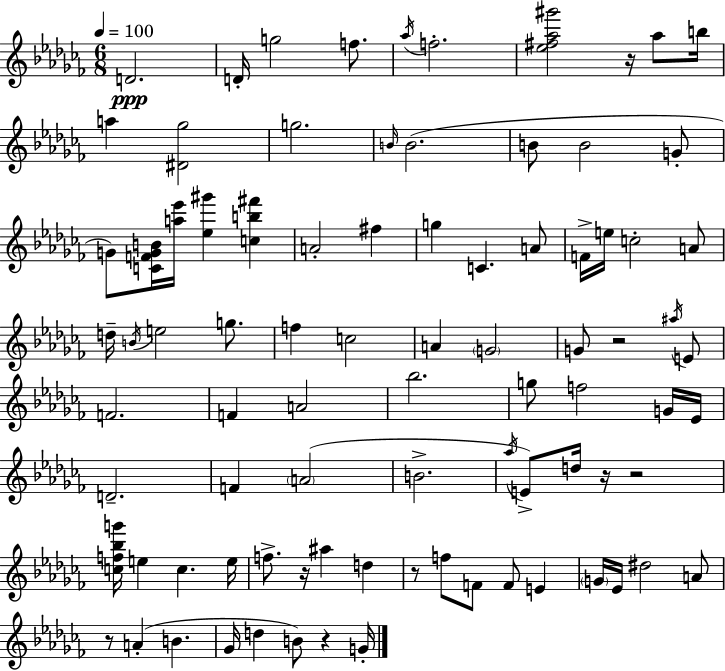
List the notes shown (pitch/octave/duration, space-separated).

D4/h. D4/s G5/h F5/e. {Ab5/s} F5/h. [Eb5,F#5,Ab5,G#6]/h R/s Ab5/e B5/s A5/q [D#4,Gb5]/h G5/h. {B4/s} B4/h. B4/e B4/h G4/e G4/e [C4,F4,G4,B4]/s [A5,Eb6]/s [Eb5,G#6]/q [C5,B5,F#6]/q A4/h F#5/q G5/q C4/q. A4/e F4/s E5/s C5/h A4/e D5/s {B4/s} E5/h G5/e. F5/q C5/h A4/q G4/h G4/e R/h {A#5/s} E4/e F4/h. F4/q A4/h Bb5/h. G5/e F5/h G4/s Eb4/s D4/h. F4/q A4/h B4/h. {Ab5/s} E4/e D5/s R/s R/h [C5,F5,Bb5,G6]/s E5/q C5/q. E5/s F5/e. R/s A#5/q D5/q R/e F5/e F4/e F4/e E4/q G4/s Eb4/s D#5/h A4/e R/e A4/q B4/q. Gb4/s D5/q B4/e R/q G4/s